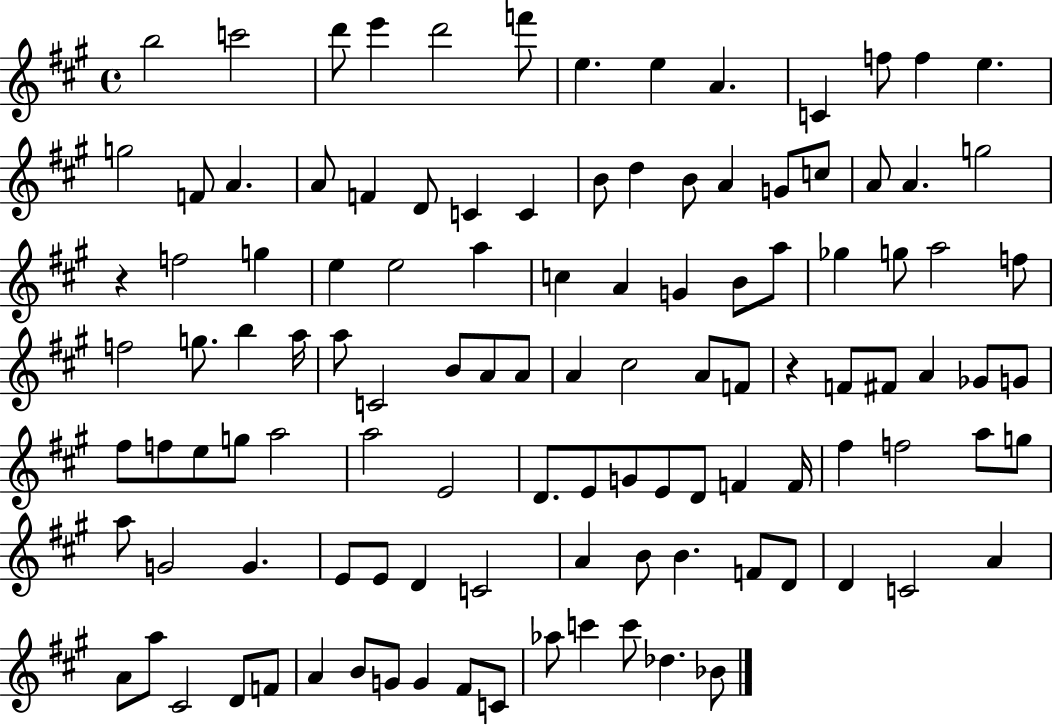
X:1
T:
M:C
L:1/8
K:A
b4 =c'4 | d' e'2 d'4 =f' | e3 e2 A3 | =C2 =f =f2 e3 |
=g4 =F A3 | A =F2 D =C2 =C2 | B d2 B A2 =G =c | A A3 =g4 |
z2 =f4 =g2 | e2 e4 a2 | =c2 A2 =G2 B a | _g2 =g a4 =f |
=f4 =g3/2 b2 a/2 | a =C4 B A A | A2 c4 A =F | z2 =F ^F A2 _G =G |
f =f e =g a4 | a4 E4 | D3/2 E =G E D =F2 =F/2 | f2 =f4 a =g |
a =G4 =G3 | E E D2 =C4 | A2 B B3 =F D | D2 =C4 A2 |
A a C4 D =F | A2 B =G =G2 F =C | _a =c'2 =c' _d3 _B |]